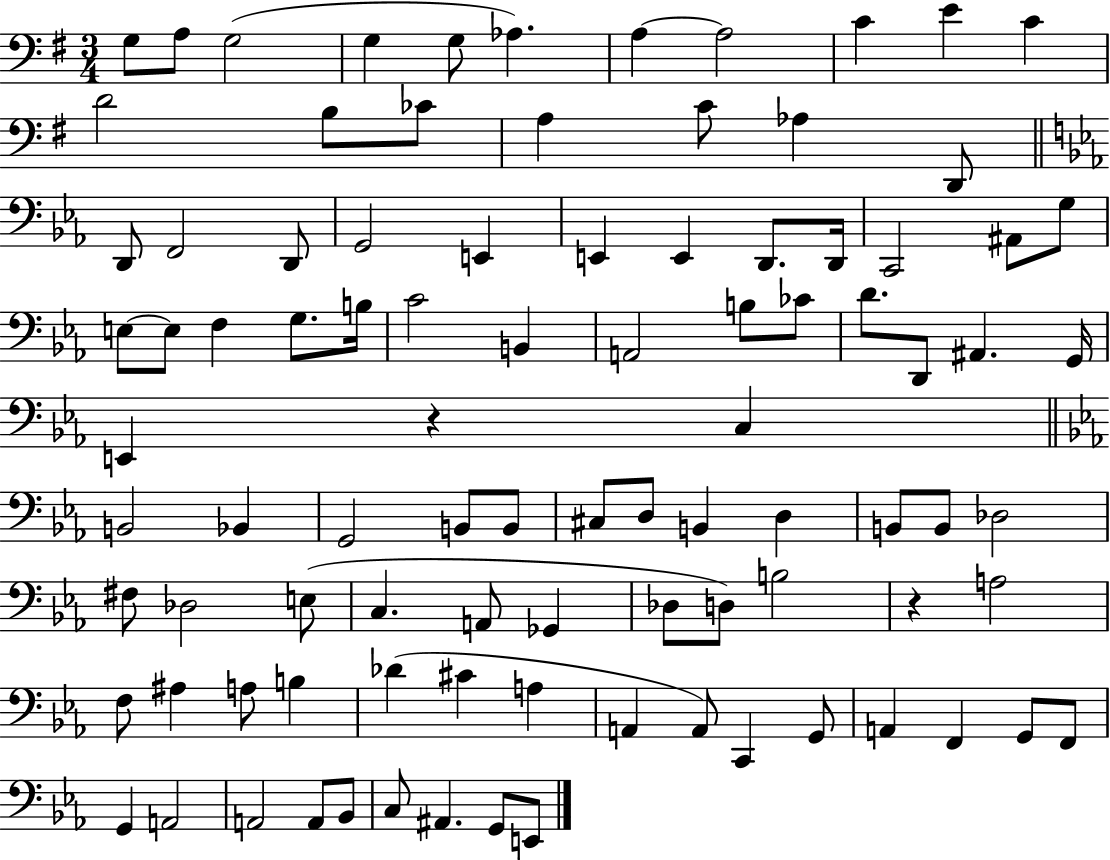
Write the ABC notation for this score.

X:1
T:
M:3/4
L:1/8
K:G clef=bass
G, A, (G,4 | G,2 G, _A,3) | A,2- A,4 | C2 E2 C2 |
D4 B, _C | A,2 C _A,2 D,, ||
K:Eb clef=bass
D,, F,,4 D,, | G,,4 =E,,2 | =E,,2 =E,,2 D,,3/2 D,,/2 | C,,4 ^A,, G, |
=E,- =E, F,2 G,3/2 =B,/2 | C4 =B,,2 | =A,,4 =B, _C | D3/2 D,, ^A,,3 G,,/2 |
=E,,2 z2 C,2 ||
K:Cm clef=bass
=B,,4 _B,,2 | G,,4 =B,, =B,, | ^C, D, =B,,2 D,2 | =B,, =B,, _D,4 |
^F, _D,4 (=E, | C,3 =A,, _G,,2 | _D, =D,) =B,4 | z2 =A,4 |
F, ^A,2 =A, =B,2 | (_D2 ^C2 =A,2 | =A,,2 =A,,) C,,2 G,, | =A,,2 F,,2 G,, F,, |
G,,2 =A,,4 | =A,,4 =A,, B,, | C, ^A,,3 G,, =E,, |]